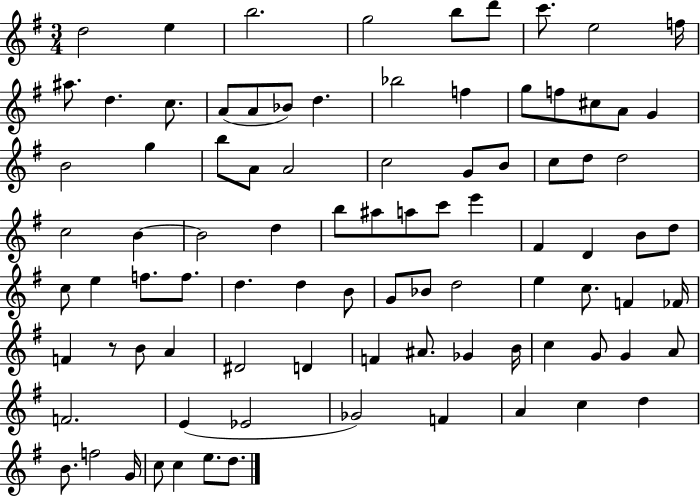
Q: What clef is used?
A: treble